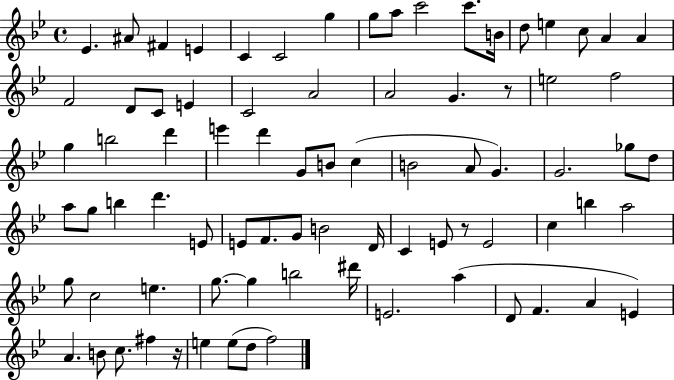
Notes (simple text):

Eb4/q. A#4/e F#4/q E4/q C4/q C4/h G5/q G5/e A5/e C6/h C6/e. B4/s D5/e E5/q C5/e A4/q A4/q F4/h D4/e C4/e E4/q C4/h A4/h A4/h G4/q. R/e E5/h F5/h G5/q B5/h D6/q E6/q D6/q G4/e B4/e C5/q B4/h A4/e G4/q. G4/h. Gb5/e D5/e A5/e G5/e B5/q D6/q. E4/e E4/e F4/e. G4/e B4/h D4/s C4/q E4/e R/e E4/h C5/q B5/q A5/h G5/e C5/h E5/q. G5/e. G5/q B5/h D#6/s E4/h. A5/q D4/e F4/q. A4/q E4/q A4/q. B4/e C5/e. F#5/q R/s E5/q E5/e D5/e F5/h